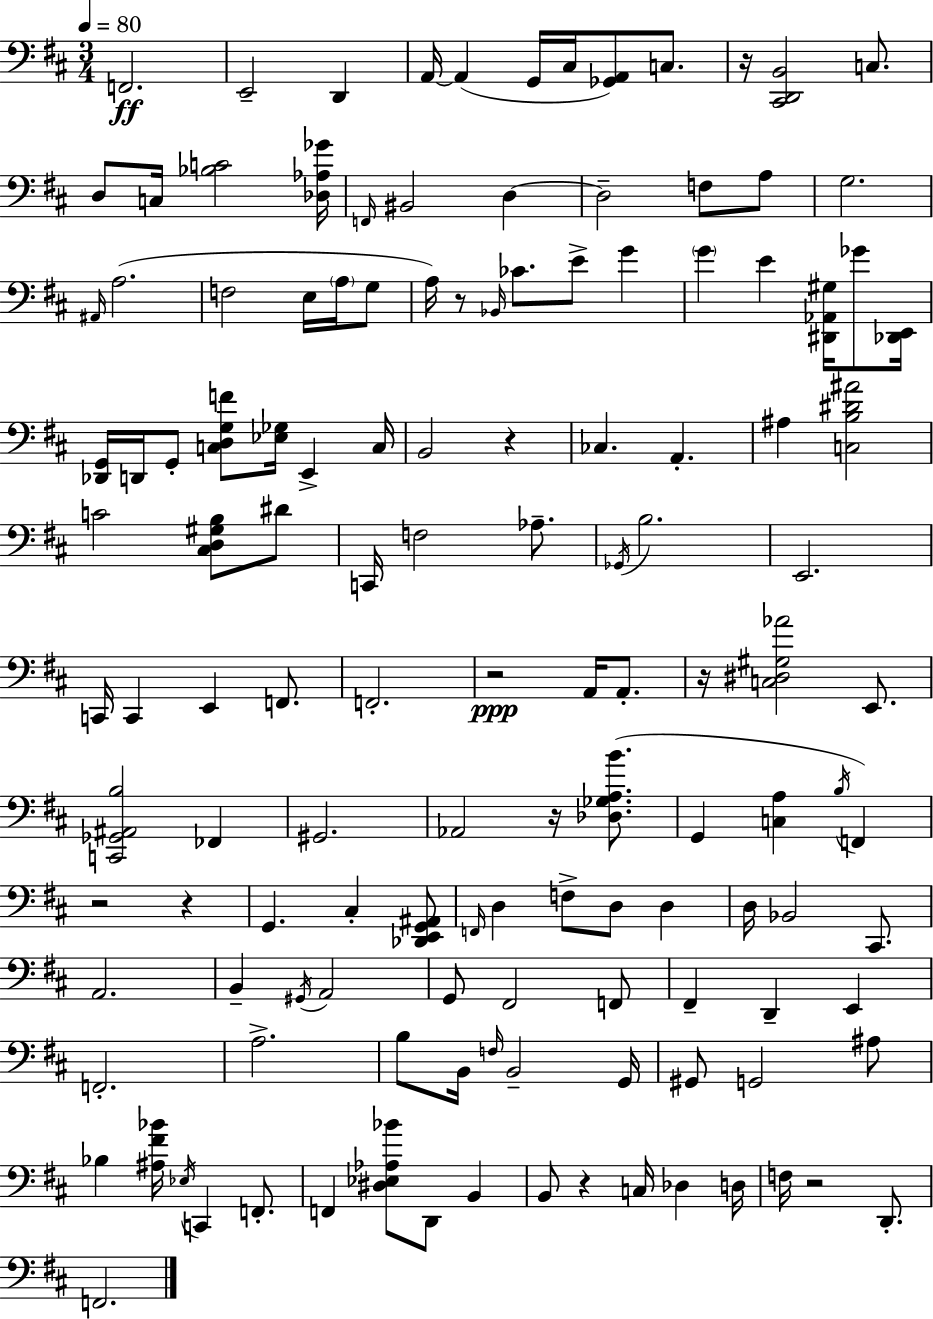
{
  \clef bass
  \numericTimeSignature
  \time 3/4
  \key d \major
  \tempo 4 = 80
  f,2.\ff | e,2-- d,4 | a,16~ a,4( g,16 cis16 <ges, a,>8) c8. | r16 <cis, d, b,>2 c8. | \break d8 c16 <bes c'>2 <des aes ges'>16 | \grace { f,16 } bis,2 d4~ | d2-- f8 a8 | g2. | \break \grace { ais,16 } a2.( | f2 e16 \parenthesize a16 g8 | a16) r8 \grace { bes,16 } ces'8. e'8-> g'4 | \parenthesize g'4 e'4 <dis, aes, gis>16 ges'8 <des, e,>16 | \break <des, g,>16 d,16 g,8-. <c d g f'>8 <ees ges>16 e,4-> c16 | b,2 r4 | ces4. a,4.-. | ais4 <c b dis' ais'>2 | \break c'2 <cis d gis b>8 dis'8 | c,16 f2 aes8.-- | \acciaccatura { ges,16 } b2. | e,2. | \break c,16 c,4 e,4 f,8. | f,2.-. | r2\ppp a,16 a,8.-. | r16 <c dis gis aes'>2 e,8. | \break <c, ges, ais, b>2 fes,4 | gis,2. | aes,2 r16 <des ges a b'>8.( | g,4 <c a>4 \acciaccatura { b16 }) f,4 | \break r2 r4 | g,4. cis4-. <des, e, g, ais,>8 | \grace { f,16 } d4 f8-> d8 d4 | d16 bes,2 cis,8. | \break a,2. | b,4-- \acciaccatura { gis,16 } a,2 | g,8 fis,2 f,8 | fis,4-- d,4-- e,4 | \break f,2.-. | a2.-> | b8 b,16 \grace { f16 } b,2-- g,16 | gis,8 g,2 ais8 | \break bes4 <ais fis' bes'>16 \acciaccatura { ees16 } c,4 f,8.-. | f,4 <dis ees aes bes'>8 d,8 b,4 | b,8 r4 c16 des4 d16 | f16 r2 d,8.-. | \break f,2. | \bar "|."
}